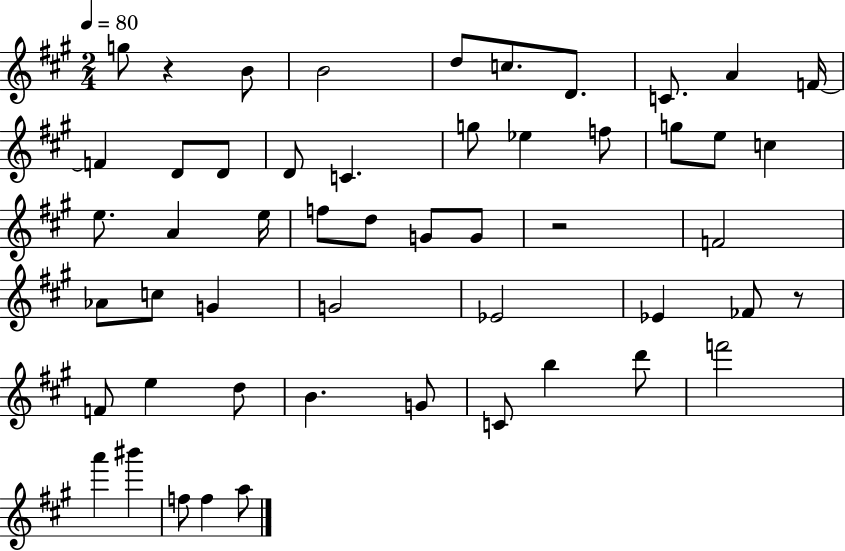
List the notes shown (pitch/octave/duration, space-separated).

G5/e R/q B4/e B4/h D5/e C5/e. D4/e. C4/e. A4/q F4/s F4/q D4/e D4/e D4/e C4/q. G5/e Eb5/q F5/e G5/e E5/e C5/q E5/e. A4/q E5/s F5/e D5/e G4/e G4/e R/h F4/h Ab4/e C5/e G4/q G4/h Eb4/h Eb4/q Fb4/e R/e F4/e E5/q D5/e B4/q. G4/e C4/e B5/q D6/e F6/h A6/q B#6/q F5/e F5/q A5/e